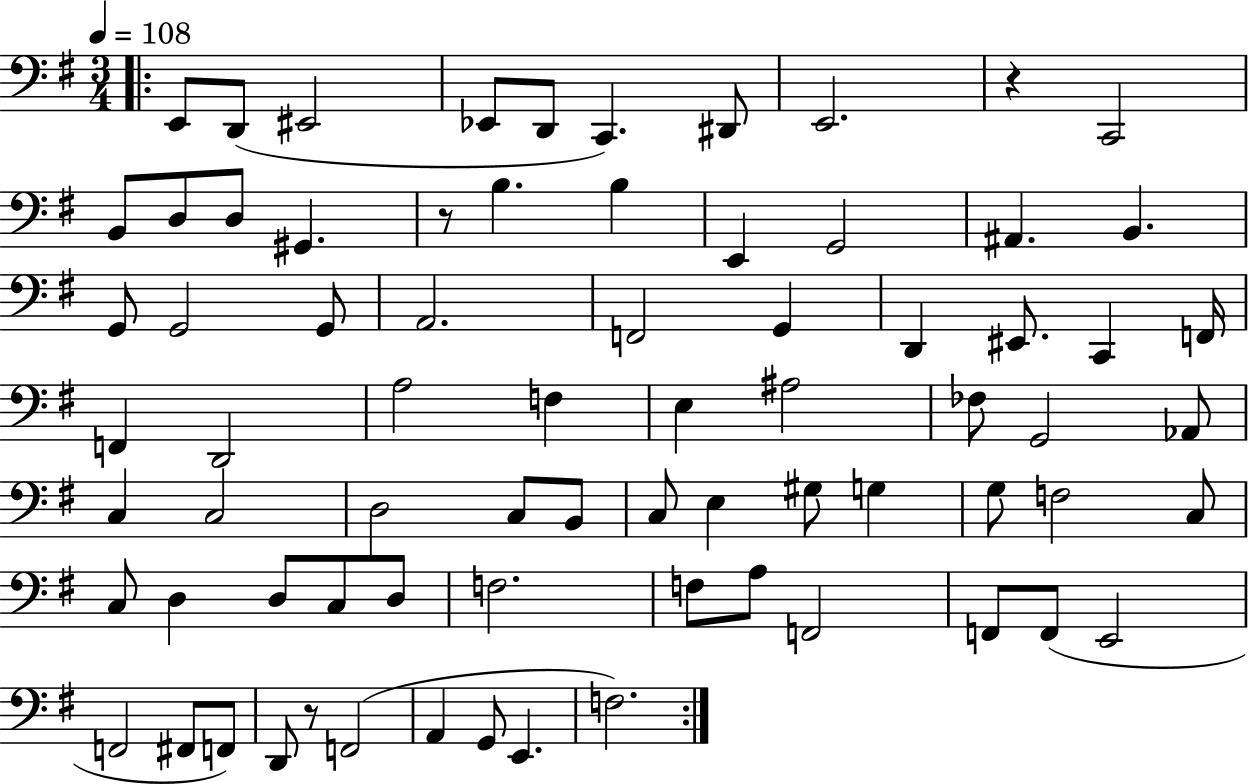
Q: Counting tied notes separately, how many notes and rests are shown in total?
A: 74